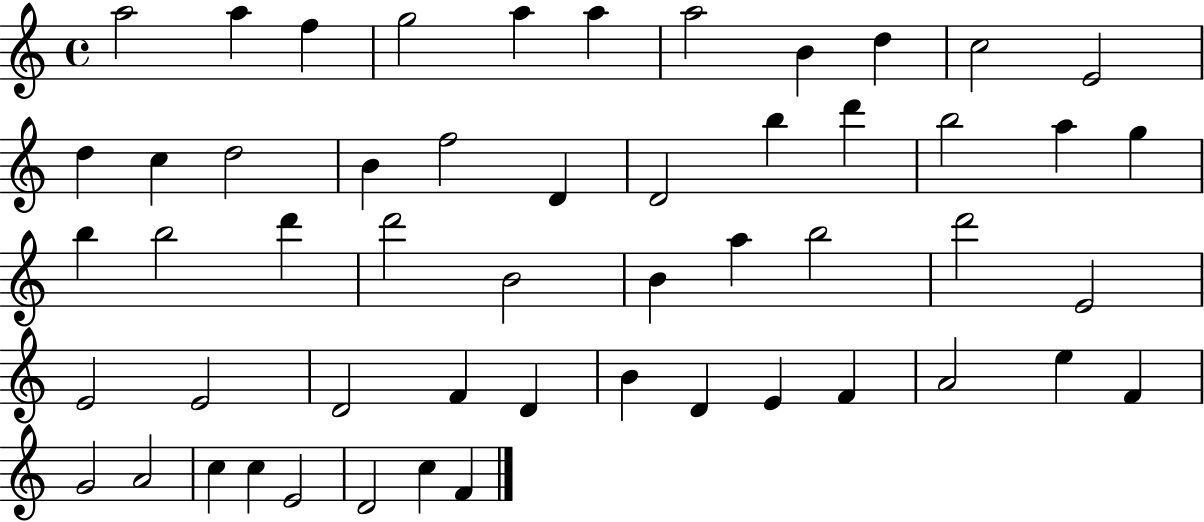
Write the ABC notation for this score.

X:1
T:
M:C
L:1/8
K:C
a4 a2 f2 | g4 a2 a2 | a4 B2 d2 | c4 E4 |
d2 c2 d4 | B2 f4 D2 | D4 b2 d'2 | b4 a2 g2 |
b2 b4 d'2 | d'4 B4 | B2 a2 b4 | d'4 E4 |
E4 E4 | D4 F2 D2 | B2 D2 E2 F2 | A4 e2 F2 |
G4 A4 | c2 c2 E4 | D4 c2 F2 |]